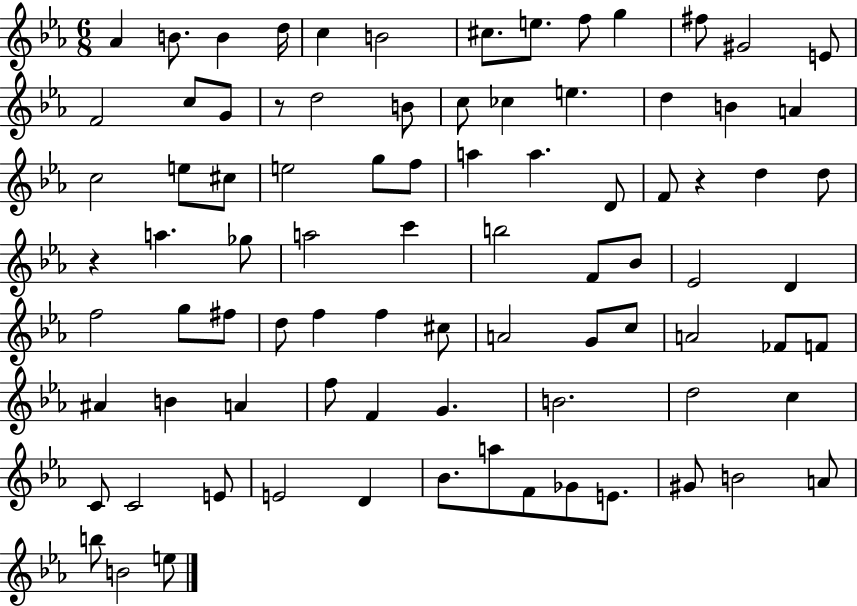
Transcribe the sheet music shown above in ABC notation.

X:1
T:
M:6/8
L:1/8
K:Eb
A2 =B3/2 =B2 d/2 | c2 =B4 | ^c3/2 =e3/2 f g2 | ^f ^G4 =E |
F4 c G | z d4 =B | c _c2 =e3 | d2 =B2 =A2 |
c4 =e ^c | =e4 g f | =a2 =a3 D | F z2 d2 d |
z2 =a3 _g | =a4 c'2 | =b4 F _B | E4 D2 |
f4 g ^f | d f2 f2 ^c | =A4 G c | =A4 _F =F |
^A2 =B2 =A2 | f F2 G3 | =B6 | d4 c2 |
C C4 =E | =E4 D2 | B3/2 =a F _G =E3/2 | ^G =B4 =A |
=b =B4 =e |]